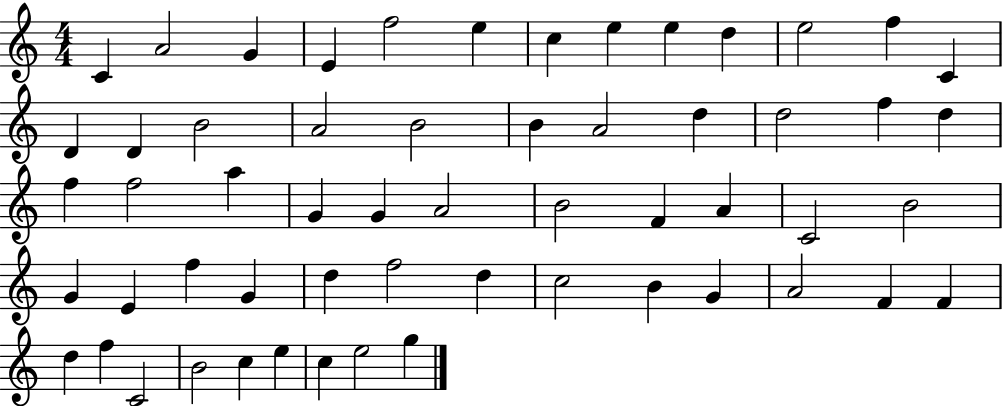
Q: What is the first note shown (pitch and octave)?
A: C4